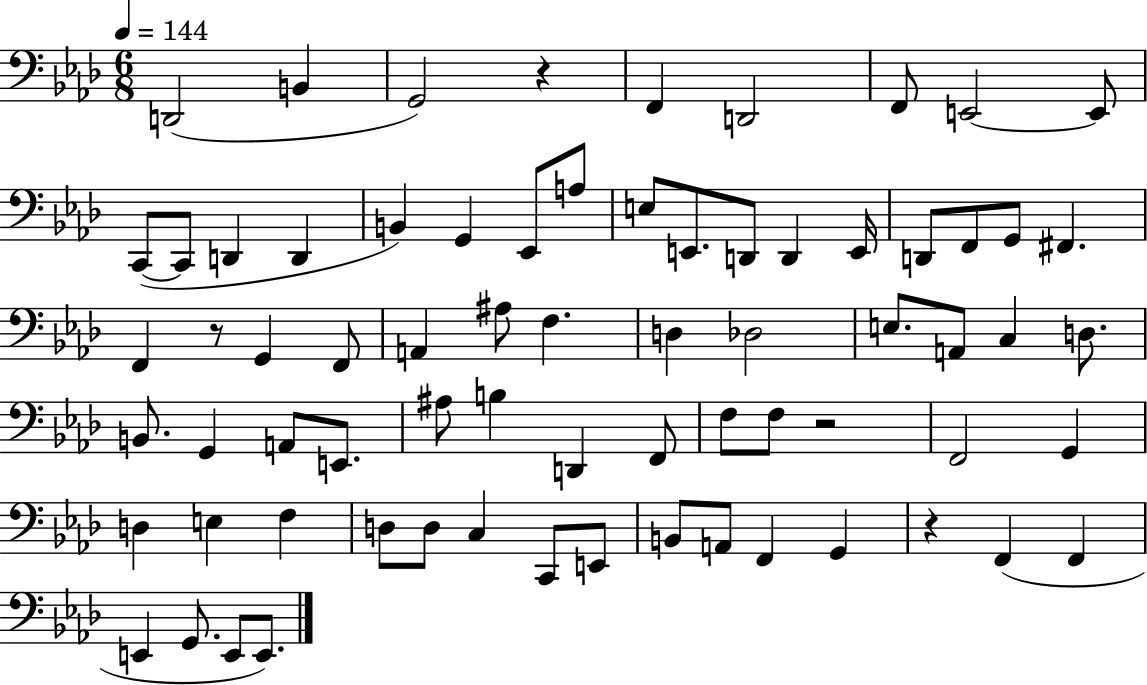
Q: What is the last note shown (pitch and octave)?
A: E2